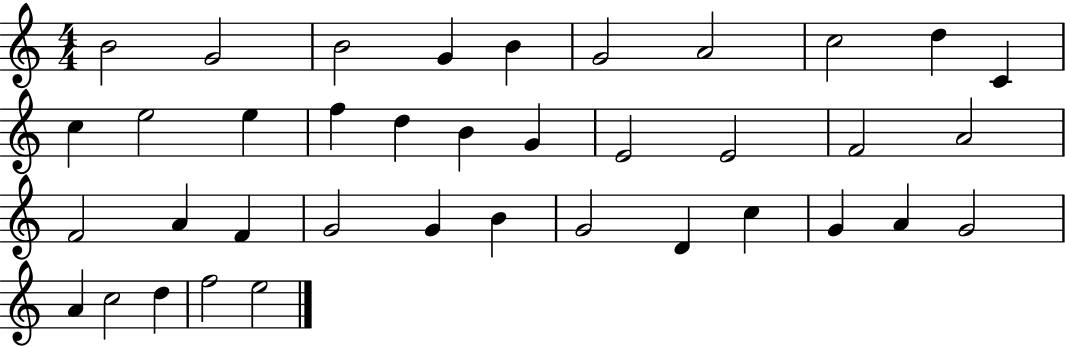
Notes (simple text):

B4/h G4/h B4/h G4/q B4/q G4/h A4/h C5/h D5/q C4/q C5/q E5/h E5/q F5/q D5/q B4/q G4/q E4/h E4/h F4/h A4/h F4/h A4/q F4/q G4/h G4/q B4/q G4/h D4/q C5/q G4/q A4/q G4/h A4/q C5/h D5/q F5/h E5/h